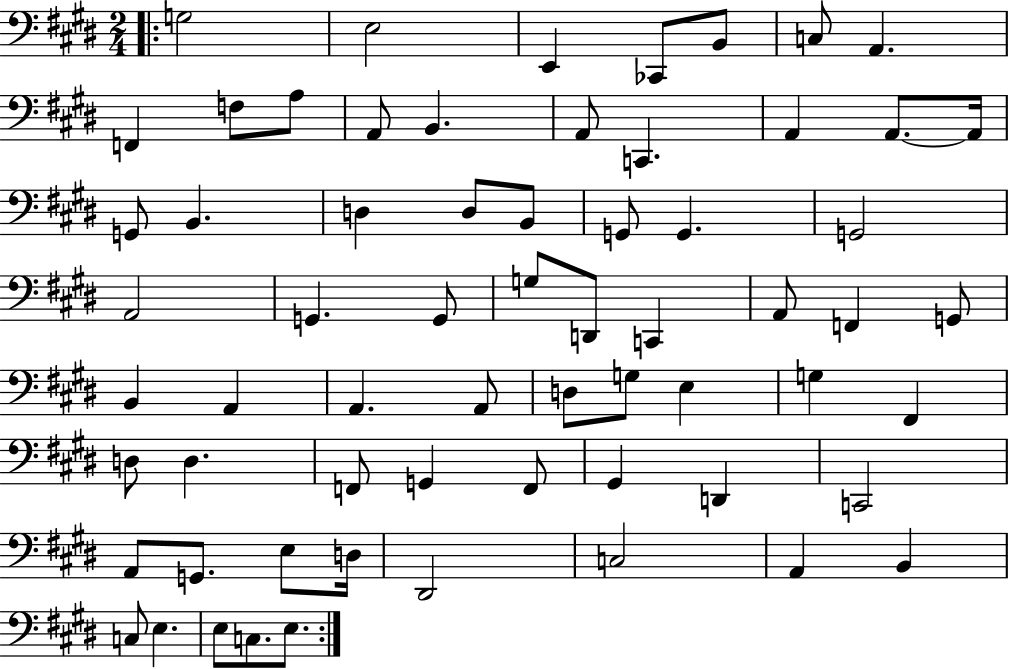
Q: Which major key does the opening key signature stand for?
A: E major